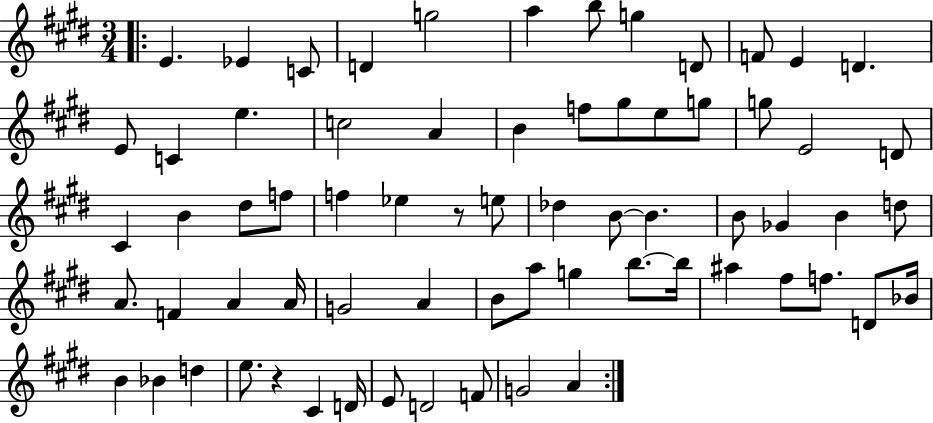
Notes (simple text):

E4/q. Eb4/q C4/e D4/q G5/h A5/q B5/e G5/q D4/e F4/e E4/q D4/q. E4/e C4/q E5/q. C5/h A4/q B4/q F5/e G#5/e E5/e G5/e G5/e E4/h D4/e C#4/q B4/q D#5/e F5/e F5/q Eb5/q R/e E5/e Db5/q B4/e B4/q. B4/e Gb4/q B4/q D5/e A4/e. F4/q A4/q A4/s G4/h A4/q B4/e A5/e G5/q B5/e. B5/s A#5/q F#5/e F5/e. D4/e Bb4/s B4/q Bb4/q D5/q E5/e. R/q C#4/q D4/s E4/e D4/h F4/e G4/h A4/q